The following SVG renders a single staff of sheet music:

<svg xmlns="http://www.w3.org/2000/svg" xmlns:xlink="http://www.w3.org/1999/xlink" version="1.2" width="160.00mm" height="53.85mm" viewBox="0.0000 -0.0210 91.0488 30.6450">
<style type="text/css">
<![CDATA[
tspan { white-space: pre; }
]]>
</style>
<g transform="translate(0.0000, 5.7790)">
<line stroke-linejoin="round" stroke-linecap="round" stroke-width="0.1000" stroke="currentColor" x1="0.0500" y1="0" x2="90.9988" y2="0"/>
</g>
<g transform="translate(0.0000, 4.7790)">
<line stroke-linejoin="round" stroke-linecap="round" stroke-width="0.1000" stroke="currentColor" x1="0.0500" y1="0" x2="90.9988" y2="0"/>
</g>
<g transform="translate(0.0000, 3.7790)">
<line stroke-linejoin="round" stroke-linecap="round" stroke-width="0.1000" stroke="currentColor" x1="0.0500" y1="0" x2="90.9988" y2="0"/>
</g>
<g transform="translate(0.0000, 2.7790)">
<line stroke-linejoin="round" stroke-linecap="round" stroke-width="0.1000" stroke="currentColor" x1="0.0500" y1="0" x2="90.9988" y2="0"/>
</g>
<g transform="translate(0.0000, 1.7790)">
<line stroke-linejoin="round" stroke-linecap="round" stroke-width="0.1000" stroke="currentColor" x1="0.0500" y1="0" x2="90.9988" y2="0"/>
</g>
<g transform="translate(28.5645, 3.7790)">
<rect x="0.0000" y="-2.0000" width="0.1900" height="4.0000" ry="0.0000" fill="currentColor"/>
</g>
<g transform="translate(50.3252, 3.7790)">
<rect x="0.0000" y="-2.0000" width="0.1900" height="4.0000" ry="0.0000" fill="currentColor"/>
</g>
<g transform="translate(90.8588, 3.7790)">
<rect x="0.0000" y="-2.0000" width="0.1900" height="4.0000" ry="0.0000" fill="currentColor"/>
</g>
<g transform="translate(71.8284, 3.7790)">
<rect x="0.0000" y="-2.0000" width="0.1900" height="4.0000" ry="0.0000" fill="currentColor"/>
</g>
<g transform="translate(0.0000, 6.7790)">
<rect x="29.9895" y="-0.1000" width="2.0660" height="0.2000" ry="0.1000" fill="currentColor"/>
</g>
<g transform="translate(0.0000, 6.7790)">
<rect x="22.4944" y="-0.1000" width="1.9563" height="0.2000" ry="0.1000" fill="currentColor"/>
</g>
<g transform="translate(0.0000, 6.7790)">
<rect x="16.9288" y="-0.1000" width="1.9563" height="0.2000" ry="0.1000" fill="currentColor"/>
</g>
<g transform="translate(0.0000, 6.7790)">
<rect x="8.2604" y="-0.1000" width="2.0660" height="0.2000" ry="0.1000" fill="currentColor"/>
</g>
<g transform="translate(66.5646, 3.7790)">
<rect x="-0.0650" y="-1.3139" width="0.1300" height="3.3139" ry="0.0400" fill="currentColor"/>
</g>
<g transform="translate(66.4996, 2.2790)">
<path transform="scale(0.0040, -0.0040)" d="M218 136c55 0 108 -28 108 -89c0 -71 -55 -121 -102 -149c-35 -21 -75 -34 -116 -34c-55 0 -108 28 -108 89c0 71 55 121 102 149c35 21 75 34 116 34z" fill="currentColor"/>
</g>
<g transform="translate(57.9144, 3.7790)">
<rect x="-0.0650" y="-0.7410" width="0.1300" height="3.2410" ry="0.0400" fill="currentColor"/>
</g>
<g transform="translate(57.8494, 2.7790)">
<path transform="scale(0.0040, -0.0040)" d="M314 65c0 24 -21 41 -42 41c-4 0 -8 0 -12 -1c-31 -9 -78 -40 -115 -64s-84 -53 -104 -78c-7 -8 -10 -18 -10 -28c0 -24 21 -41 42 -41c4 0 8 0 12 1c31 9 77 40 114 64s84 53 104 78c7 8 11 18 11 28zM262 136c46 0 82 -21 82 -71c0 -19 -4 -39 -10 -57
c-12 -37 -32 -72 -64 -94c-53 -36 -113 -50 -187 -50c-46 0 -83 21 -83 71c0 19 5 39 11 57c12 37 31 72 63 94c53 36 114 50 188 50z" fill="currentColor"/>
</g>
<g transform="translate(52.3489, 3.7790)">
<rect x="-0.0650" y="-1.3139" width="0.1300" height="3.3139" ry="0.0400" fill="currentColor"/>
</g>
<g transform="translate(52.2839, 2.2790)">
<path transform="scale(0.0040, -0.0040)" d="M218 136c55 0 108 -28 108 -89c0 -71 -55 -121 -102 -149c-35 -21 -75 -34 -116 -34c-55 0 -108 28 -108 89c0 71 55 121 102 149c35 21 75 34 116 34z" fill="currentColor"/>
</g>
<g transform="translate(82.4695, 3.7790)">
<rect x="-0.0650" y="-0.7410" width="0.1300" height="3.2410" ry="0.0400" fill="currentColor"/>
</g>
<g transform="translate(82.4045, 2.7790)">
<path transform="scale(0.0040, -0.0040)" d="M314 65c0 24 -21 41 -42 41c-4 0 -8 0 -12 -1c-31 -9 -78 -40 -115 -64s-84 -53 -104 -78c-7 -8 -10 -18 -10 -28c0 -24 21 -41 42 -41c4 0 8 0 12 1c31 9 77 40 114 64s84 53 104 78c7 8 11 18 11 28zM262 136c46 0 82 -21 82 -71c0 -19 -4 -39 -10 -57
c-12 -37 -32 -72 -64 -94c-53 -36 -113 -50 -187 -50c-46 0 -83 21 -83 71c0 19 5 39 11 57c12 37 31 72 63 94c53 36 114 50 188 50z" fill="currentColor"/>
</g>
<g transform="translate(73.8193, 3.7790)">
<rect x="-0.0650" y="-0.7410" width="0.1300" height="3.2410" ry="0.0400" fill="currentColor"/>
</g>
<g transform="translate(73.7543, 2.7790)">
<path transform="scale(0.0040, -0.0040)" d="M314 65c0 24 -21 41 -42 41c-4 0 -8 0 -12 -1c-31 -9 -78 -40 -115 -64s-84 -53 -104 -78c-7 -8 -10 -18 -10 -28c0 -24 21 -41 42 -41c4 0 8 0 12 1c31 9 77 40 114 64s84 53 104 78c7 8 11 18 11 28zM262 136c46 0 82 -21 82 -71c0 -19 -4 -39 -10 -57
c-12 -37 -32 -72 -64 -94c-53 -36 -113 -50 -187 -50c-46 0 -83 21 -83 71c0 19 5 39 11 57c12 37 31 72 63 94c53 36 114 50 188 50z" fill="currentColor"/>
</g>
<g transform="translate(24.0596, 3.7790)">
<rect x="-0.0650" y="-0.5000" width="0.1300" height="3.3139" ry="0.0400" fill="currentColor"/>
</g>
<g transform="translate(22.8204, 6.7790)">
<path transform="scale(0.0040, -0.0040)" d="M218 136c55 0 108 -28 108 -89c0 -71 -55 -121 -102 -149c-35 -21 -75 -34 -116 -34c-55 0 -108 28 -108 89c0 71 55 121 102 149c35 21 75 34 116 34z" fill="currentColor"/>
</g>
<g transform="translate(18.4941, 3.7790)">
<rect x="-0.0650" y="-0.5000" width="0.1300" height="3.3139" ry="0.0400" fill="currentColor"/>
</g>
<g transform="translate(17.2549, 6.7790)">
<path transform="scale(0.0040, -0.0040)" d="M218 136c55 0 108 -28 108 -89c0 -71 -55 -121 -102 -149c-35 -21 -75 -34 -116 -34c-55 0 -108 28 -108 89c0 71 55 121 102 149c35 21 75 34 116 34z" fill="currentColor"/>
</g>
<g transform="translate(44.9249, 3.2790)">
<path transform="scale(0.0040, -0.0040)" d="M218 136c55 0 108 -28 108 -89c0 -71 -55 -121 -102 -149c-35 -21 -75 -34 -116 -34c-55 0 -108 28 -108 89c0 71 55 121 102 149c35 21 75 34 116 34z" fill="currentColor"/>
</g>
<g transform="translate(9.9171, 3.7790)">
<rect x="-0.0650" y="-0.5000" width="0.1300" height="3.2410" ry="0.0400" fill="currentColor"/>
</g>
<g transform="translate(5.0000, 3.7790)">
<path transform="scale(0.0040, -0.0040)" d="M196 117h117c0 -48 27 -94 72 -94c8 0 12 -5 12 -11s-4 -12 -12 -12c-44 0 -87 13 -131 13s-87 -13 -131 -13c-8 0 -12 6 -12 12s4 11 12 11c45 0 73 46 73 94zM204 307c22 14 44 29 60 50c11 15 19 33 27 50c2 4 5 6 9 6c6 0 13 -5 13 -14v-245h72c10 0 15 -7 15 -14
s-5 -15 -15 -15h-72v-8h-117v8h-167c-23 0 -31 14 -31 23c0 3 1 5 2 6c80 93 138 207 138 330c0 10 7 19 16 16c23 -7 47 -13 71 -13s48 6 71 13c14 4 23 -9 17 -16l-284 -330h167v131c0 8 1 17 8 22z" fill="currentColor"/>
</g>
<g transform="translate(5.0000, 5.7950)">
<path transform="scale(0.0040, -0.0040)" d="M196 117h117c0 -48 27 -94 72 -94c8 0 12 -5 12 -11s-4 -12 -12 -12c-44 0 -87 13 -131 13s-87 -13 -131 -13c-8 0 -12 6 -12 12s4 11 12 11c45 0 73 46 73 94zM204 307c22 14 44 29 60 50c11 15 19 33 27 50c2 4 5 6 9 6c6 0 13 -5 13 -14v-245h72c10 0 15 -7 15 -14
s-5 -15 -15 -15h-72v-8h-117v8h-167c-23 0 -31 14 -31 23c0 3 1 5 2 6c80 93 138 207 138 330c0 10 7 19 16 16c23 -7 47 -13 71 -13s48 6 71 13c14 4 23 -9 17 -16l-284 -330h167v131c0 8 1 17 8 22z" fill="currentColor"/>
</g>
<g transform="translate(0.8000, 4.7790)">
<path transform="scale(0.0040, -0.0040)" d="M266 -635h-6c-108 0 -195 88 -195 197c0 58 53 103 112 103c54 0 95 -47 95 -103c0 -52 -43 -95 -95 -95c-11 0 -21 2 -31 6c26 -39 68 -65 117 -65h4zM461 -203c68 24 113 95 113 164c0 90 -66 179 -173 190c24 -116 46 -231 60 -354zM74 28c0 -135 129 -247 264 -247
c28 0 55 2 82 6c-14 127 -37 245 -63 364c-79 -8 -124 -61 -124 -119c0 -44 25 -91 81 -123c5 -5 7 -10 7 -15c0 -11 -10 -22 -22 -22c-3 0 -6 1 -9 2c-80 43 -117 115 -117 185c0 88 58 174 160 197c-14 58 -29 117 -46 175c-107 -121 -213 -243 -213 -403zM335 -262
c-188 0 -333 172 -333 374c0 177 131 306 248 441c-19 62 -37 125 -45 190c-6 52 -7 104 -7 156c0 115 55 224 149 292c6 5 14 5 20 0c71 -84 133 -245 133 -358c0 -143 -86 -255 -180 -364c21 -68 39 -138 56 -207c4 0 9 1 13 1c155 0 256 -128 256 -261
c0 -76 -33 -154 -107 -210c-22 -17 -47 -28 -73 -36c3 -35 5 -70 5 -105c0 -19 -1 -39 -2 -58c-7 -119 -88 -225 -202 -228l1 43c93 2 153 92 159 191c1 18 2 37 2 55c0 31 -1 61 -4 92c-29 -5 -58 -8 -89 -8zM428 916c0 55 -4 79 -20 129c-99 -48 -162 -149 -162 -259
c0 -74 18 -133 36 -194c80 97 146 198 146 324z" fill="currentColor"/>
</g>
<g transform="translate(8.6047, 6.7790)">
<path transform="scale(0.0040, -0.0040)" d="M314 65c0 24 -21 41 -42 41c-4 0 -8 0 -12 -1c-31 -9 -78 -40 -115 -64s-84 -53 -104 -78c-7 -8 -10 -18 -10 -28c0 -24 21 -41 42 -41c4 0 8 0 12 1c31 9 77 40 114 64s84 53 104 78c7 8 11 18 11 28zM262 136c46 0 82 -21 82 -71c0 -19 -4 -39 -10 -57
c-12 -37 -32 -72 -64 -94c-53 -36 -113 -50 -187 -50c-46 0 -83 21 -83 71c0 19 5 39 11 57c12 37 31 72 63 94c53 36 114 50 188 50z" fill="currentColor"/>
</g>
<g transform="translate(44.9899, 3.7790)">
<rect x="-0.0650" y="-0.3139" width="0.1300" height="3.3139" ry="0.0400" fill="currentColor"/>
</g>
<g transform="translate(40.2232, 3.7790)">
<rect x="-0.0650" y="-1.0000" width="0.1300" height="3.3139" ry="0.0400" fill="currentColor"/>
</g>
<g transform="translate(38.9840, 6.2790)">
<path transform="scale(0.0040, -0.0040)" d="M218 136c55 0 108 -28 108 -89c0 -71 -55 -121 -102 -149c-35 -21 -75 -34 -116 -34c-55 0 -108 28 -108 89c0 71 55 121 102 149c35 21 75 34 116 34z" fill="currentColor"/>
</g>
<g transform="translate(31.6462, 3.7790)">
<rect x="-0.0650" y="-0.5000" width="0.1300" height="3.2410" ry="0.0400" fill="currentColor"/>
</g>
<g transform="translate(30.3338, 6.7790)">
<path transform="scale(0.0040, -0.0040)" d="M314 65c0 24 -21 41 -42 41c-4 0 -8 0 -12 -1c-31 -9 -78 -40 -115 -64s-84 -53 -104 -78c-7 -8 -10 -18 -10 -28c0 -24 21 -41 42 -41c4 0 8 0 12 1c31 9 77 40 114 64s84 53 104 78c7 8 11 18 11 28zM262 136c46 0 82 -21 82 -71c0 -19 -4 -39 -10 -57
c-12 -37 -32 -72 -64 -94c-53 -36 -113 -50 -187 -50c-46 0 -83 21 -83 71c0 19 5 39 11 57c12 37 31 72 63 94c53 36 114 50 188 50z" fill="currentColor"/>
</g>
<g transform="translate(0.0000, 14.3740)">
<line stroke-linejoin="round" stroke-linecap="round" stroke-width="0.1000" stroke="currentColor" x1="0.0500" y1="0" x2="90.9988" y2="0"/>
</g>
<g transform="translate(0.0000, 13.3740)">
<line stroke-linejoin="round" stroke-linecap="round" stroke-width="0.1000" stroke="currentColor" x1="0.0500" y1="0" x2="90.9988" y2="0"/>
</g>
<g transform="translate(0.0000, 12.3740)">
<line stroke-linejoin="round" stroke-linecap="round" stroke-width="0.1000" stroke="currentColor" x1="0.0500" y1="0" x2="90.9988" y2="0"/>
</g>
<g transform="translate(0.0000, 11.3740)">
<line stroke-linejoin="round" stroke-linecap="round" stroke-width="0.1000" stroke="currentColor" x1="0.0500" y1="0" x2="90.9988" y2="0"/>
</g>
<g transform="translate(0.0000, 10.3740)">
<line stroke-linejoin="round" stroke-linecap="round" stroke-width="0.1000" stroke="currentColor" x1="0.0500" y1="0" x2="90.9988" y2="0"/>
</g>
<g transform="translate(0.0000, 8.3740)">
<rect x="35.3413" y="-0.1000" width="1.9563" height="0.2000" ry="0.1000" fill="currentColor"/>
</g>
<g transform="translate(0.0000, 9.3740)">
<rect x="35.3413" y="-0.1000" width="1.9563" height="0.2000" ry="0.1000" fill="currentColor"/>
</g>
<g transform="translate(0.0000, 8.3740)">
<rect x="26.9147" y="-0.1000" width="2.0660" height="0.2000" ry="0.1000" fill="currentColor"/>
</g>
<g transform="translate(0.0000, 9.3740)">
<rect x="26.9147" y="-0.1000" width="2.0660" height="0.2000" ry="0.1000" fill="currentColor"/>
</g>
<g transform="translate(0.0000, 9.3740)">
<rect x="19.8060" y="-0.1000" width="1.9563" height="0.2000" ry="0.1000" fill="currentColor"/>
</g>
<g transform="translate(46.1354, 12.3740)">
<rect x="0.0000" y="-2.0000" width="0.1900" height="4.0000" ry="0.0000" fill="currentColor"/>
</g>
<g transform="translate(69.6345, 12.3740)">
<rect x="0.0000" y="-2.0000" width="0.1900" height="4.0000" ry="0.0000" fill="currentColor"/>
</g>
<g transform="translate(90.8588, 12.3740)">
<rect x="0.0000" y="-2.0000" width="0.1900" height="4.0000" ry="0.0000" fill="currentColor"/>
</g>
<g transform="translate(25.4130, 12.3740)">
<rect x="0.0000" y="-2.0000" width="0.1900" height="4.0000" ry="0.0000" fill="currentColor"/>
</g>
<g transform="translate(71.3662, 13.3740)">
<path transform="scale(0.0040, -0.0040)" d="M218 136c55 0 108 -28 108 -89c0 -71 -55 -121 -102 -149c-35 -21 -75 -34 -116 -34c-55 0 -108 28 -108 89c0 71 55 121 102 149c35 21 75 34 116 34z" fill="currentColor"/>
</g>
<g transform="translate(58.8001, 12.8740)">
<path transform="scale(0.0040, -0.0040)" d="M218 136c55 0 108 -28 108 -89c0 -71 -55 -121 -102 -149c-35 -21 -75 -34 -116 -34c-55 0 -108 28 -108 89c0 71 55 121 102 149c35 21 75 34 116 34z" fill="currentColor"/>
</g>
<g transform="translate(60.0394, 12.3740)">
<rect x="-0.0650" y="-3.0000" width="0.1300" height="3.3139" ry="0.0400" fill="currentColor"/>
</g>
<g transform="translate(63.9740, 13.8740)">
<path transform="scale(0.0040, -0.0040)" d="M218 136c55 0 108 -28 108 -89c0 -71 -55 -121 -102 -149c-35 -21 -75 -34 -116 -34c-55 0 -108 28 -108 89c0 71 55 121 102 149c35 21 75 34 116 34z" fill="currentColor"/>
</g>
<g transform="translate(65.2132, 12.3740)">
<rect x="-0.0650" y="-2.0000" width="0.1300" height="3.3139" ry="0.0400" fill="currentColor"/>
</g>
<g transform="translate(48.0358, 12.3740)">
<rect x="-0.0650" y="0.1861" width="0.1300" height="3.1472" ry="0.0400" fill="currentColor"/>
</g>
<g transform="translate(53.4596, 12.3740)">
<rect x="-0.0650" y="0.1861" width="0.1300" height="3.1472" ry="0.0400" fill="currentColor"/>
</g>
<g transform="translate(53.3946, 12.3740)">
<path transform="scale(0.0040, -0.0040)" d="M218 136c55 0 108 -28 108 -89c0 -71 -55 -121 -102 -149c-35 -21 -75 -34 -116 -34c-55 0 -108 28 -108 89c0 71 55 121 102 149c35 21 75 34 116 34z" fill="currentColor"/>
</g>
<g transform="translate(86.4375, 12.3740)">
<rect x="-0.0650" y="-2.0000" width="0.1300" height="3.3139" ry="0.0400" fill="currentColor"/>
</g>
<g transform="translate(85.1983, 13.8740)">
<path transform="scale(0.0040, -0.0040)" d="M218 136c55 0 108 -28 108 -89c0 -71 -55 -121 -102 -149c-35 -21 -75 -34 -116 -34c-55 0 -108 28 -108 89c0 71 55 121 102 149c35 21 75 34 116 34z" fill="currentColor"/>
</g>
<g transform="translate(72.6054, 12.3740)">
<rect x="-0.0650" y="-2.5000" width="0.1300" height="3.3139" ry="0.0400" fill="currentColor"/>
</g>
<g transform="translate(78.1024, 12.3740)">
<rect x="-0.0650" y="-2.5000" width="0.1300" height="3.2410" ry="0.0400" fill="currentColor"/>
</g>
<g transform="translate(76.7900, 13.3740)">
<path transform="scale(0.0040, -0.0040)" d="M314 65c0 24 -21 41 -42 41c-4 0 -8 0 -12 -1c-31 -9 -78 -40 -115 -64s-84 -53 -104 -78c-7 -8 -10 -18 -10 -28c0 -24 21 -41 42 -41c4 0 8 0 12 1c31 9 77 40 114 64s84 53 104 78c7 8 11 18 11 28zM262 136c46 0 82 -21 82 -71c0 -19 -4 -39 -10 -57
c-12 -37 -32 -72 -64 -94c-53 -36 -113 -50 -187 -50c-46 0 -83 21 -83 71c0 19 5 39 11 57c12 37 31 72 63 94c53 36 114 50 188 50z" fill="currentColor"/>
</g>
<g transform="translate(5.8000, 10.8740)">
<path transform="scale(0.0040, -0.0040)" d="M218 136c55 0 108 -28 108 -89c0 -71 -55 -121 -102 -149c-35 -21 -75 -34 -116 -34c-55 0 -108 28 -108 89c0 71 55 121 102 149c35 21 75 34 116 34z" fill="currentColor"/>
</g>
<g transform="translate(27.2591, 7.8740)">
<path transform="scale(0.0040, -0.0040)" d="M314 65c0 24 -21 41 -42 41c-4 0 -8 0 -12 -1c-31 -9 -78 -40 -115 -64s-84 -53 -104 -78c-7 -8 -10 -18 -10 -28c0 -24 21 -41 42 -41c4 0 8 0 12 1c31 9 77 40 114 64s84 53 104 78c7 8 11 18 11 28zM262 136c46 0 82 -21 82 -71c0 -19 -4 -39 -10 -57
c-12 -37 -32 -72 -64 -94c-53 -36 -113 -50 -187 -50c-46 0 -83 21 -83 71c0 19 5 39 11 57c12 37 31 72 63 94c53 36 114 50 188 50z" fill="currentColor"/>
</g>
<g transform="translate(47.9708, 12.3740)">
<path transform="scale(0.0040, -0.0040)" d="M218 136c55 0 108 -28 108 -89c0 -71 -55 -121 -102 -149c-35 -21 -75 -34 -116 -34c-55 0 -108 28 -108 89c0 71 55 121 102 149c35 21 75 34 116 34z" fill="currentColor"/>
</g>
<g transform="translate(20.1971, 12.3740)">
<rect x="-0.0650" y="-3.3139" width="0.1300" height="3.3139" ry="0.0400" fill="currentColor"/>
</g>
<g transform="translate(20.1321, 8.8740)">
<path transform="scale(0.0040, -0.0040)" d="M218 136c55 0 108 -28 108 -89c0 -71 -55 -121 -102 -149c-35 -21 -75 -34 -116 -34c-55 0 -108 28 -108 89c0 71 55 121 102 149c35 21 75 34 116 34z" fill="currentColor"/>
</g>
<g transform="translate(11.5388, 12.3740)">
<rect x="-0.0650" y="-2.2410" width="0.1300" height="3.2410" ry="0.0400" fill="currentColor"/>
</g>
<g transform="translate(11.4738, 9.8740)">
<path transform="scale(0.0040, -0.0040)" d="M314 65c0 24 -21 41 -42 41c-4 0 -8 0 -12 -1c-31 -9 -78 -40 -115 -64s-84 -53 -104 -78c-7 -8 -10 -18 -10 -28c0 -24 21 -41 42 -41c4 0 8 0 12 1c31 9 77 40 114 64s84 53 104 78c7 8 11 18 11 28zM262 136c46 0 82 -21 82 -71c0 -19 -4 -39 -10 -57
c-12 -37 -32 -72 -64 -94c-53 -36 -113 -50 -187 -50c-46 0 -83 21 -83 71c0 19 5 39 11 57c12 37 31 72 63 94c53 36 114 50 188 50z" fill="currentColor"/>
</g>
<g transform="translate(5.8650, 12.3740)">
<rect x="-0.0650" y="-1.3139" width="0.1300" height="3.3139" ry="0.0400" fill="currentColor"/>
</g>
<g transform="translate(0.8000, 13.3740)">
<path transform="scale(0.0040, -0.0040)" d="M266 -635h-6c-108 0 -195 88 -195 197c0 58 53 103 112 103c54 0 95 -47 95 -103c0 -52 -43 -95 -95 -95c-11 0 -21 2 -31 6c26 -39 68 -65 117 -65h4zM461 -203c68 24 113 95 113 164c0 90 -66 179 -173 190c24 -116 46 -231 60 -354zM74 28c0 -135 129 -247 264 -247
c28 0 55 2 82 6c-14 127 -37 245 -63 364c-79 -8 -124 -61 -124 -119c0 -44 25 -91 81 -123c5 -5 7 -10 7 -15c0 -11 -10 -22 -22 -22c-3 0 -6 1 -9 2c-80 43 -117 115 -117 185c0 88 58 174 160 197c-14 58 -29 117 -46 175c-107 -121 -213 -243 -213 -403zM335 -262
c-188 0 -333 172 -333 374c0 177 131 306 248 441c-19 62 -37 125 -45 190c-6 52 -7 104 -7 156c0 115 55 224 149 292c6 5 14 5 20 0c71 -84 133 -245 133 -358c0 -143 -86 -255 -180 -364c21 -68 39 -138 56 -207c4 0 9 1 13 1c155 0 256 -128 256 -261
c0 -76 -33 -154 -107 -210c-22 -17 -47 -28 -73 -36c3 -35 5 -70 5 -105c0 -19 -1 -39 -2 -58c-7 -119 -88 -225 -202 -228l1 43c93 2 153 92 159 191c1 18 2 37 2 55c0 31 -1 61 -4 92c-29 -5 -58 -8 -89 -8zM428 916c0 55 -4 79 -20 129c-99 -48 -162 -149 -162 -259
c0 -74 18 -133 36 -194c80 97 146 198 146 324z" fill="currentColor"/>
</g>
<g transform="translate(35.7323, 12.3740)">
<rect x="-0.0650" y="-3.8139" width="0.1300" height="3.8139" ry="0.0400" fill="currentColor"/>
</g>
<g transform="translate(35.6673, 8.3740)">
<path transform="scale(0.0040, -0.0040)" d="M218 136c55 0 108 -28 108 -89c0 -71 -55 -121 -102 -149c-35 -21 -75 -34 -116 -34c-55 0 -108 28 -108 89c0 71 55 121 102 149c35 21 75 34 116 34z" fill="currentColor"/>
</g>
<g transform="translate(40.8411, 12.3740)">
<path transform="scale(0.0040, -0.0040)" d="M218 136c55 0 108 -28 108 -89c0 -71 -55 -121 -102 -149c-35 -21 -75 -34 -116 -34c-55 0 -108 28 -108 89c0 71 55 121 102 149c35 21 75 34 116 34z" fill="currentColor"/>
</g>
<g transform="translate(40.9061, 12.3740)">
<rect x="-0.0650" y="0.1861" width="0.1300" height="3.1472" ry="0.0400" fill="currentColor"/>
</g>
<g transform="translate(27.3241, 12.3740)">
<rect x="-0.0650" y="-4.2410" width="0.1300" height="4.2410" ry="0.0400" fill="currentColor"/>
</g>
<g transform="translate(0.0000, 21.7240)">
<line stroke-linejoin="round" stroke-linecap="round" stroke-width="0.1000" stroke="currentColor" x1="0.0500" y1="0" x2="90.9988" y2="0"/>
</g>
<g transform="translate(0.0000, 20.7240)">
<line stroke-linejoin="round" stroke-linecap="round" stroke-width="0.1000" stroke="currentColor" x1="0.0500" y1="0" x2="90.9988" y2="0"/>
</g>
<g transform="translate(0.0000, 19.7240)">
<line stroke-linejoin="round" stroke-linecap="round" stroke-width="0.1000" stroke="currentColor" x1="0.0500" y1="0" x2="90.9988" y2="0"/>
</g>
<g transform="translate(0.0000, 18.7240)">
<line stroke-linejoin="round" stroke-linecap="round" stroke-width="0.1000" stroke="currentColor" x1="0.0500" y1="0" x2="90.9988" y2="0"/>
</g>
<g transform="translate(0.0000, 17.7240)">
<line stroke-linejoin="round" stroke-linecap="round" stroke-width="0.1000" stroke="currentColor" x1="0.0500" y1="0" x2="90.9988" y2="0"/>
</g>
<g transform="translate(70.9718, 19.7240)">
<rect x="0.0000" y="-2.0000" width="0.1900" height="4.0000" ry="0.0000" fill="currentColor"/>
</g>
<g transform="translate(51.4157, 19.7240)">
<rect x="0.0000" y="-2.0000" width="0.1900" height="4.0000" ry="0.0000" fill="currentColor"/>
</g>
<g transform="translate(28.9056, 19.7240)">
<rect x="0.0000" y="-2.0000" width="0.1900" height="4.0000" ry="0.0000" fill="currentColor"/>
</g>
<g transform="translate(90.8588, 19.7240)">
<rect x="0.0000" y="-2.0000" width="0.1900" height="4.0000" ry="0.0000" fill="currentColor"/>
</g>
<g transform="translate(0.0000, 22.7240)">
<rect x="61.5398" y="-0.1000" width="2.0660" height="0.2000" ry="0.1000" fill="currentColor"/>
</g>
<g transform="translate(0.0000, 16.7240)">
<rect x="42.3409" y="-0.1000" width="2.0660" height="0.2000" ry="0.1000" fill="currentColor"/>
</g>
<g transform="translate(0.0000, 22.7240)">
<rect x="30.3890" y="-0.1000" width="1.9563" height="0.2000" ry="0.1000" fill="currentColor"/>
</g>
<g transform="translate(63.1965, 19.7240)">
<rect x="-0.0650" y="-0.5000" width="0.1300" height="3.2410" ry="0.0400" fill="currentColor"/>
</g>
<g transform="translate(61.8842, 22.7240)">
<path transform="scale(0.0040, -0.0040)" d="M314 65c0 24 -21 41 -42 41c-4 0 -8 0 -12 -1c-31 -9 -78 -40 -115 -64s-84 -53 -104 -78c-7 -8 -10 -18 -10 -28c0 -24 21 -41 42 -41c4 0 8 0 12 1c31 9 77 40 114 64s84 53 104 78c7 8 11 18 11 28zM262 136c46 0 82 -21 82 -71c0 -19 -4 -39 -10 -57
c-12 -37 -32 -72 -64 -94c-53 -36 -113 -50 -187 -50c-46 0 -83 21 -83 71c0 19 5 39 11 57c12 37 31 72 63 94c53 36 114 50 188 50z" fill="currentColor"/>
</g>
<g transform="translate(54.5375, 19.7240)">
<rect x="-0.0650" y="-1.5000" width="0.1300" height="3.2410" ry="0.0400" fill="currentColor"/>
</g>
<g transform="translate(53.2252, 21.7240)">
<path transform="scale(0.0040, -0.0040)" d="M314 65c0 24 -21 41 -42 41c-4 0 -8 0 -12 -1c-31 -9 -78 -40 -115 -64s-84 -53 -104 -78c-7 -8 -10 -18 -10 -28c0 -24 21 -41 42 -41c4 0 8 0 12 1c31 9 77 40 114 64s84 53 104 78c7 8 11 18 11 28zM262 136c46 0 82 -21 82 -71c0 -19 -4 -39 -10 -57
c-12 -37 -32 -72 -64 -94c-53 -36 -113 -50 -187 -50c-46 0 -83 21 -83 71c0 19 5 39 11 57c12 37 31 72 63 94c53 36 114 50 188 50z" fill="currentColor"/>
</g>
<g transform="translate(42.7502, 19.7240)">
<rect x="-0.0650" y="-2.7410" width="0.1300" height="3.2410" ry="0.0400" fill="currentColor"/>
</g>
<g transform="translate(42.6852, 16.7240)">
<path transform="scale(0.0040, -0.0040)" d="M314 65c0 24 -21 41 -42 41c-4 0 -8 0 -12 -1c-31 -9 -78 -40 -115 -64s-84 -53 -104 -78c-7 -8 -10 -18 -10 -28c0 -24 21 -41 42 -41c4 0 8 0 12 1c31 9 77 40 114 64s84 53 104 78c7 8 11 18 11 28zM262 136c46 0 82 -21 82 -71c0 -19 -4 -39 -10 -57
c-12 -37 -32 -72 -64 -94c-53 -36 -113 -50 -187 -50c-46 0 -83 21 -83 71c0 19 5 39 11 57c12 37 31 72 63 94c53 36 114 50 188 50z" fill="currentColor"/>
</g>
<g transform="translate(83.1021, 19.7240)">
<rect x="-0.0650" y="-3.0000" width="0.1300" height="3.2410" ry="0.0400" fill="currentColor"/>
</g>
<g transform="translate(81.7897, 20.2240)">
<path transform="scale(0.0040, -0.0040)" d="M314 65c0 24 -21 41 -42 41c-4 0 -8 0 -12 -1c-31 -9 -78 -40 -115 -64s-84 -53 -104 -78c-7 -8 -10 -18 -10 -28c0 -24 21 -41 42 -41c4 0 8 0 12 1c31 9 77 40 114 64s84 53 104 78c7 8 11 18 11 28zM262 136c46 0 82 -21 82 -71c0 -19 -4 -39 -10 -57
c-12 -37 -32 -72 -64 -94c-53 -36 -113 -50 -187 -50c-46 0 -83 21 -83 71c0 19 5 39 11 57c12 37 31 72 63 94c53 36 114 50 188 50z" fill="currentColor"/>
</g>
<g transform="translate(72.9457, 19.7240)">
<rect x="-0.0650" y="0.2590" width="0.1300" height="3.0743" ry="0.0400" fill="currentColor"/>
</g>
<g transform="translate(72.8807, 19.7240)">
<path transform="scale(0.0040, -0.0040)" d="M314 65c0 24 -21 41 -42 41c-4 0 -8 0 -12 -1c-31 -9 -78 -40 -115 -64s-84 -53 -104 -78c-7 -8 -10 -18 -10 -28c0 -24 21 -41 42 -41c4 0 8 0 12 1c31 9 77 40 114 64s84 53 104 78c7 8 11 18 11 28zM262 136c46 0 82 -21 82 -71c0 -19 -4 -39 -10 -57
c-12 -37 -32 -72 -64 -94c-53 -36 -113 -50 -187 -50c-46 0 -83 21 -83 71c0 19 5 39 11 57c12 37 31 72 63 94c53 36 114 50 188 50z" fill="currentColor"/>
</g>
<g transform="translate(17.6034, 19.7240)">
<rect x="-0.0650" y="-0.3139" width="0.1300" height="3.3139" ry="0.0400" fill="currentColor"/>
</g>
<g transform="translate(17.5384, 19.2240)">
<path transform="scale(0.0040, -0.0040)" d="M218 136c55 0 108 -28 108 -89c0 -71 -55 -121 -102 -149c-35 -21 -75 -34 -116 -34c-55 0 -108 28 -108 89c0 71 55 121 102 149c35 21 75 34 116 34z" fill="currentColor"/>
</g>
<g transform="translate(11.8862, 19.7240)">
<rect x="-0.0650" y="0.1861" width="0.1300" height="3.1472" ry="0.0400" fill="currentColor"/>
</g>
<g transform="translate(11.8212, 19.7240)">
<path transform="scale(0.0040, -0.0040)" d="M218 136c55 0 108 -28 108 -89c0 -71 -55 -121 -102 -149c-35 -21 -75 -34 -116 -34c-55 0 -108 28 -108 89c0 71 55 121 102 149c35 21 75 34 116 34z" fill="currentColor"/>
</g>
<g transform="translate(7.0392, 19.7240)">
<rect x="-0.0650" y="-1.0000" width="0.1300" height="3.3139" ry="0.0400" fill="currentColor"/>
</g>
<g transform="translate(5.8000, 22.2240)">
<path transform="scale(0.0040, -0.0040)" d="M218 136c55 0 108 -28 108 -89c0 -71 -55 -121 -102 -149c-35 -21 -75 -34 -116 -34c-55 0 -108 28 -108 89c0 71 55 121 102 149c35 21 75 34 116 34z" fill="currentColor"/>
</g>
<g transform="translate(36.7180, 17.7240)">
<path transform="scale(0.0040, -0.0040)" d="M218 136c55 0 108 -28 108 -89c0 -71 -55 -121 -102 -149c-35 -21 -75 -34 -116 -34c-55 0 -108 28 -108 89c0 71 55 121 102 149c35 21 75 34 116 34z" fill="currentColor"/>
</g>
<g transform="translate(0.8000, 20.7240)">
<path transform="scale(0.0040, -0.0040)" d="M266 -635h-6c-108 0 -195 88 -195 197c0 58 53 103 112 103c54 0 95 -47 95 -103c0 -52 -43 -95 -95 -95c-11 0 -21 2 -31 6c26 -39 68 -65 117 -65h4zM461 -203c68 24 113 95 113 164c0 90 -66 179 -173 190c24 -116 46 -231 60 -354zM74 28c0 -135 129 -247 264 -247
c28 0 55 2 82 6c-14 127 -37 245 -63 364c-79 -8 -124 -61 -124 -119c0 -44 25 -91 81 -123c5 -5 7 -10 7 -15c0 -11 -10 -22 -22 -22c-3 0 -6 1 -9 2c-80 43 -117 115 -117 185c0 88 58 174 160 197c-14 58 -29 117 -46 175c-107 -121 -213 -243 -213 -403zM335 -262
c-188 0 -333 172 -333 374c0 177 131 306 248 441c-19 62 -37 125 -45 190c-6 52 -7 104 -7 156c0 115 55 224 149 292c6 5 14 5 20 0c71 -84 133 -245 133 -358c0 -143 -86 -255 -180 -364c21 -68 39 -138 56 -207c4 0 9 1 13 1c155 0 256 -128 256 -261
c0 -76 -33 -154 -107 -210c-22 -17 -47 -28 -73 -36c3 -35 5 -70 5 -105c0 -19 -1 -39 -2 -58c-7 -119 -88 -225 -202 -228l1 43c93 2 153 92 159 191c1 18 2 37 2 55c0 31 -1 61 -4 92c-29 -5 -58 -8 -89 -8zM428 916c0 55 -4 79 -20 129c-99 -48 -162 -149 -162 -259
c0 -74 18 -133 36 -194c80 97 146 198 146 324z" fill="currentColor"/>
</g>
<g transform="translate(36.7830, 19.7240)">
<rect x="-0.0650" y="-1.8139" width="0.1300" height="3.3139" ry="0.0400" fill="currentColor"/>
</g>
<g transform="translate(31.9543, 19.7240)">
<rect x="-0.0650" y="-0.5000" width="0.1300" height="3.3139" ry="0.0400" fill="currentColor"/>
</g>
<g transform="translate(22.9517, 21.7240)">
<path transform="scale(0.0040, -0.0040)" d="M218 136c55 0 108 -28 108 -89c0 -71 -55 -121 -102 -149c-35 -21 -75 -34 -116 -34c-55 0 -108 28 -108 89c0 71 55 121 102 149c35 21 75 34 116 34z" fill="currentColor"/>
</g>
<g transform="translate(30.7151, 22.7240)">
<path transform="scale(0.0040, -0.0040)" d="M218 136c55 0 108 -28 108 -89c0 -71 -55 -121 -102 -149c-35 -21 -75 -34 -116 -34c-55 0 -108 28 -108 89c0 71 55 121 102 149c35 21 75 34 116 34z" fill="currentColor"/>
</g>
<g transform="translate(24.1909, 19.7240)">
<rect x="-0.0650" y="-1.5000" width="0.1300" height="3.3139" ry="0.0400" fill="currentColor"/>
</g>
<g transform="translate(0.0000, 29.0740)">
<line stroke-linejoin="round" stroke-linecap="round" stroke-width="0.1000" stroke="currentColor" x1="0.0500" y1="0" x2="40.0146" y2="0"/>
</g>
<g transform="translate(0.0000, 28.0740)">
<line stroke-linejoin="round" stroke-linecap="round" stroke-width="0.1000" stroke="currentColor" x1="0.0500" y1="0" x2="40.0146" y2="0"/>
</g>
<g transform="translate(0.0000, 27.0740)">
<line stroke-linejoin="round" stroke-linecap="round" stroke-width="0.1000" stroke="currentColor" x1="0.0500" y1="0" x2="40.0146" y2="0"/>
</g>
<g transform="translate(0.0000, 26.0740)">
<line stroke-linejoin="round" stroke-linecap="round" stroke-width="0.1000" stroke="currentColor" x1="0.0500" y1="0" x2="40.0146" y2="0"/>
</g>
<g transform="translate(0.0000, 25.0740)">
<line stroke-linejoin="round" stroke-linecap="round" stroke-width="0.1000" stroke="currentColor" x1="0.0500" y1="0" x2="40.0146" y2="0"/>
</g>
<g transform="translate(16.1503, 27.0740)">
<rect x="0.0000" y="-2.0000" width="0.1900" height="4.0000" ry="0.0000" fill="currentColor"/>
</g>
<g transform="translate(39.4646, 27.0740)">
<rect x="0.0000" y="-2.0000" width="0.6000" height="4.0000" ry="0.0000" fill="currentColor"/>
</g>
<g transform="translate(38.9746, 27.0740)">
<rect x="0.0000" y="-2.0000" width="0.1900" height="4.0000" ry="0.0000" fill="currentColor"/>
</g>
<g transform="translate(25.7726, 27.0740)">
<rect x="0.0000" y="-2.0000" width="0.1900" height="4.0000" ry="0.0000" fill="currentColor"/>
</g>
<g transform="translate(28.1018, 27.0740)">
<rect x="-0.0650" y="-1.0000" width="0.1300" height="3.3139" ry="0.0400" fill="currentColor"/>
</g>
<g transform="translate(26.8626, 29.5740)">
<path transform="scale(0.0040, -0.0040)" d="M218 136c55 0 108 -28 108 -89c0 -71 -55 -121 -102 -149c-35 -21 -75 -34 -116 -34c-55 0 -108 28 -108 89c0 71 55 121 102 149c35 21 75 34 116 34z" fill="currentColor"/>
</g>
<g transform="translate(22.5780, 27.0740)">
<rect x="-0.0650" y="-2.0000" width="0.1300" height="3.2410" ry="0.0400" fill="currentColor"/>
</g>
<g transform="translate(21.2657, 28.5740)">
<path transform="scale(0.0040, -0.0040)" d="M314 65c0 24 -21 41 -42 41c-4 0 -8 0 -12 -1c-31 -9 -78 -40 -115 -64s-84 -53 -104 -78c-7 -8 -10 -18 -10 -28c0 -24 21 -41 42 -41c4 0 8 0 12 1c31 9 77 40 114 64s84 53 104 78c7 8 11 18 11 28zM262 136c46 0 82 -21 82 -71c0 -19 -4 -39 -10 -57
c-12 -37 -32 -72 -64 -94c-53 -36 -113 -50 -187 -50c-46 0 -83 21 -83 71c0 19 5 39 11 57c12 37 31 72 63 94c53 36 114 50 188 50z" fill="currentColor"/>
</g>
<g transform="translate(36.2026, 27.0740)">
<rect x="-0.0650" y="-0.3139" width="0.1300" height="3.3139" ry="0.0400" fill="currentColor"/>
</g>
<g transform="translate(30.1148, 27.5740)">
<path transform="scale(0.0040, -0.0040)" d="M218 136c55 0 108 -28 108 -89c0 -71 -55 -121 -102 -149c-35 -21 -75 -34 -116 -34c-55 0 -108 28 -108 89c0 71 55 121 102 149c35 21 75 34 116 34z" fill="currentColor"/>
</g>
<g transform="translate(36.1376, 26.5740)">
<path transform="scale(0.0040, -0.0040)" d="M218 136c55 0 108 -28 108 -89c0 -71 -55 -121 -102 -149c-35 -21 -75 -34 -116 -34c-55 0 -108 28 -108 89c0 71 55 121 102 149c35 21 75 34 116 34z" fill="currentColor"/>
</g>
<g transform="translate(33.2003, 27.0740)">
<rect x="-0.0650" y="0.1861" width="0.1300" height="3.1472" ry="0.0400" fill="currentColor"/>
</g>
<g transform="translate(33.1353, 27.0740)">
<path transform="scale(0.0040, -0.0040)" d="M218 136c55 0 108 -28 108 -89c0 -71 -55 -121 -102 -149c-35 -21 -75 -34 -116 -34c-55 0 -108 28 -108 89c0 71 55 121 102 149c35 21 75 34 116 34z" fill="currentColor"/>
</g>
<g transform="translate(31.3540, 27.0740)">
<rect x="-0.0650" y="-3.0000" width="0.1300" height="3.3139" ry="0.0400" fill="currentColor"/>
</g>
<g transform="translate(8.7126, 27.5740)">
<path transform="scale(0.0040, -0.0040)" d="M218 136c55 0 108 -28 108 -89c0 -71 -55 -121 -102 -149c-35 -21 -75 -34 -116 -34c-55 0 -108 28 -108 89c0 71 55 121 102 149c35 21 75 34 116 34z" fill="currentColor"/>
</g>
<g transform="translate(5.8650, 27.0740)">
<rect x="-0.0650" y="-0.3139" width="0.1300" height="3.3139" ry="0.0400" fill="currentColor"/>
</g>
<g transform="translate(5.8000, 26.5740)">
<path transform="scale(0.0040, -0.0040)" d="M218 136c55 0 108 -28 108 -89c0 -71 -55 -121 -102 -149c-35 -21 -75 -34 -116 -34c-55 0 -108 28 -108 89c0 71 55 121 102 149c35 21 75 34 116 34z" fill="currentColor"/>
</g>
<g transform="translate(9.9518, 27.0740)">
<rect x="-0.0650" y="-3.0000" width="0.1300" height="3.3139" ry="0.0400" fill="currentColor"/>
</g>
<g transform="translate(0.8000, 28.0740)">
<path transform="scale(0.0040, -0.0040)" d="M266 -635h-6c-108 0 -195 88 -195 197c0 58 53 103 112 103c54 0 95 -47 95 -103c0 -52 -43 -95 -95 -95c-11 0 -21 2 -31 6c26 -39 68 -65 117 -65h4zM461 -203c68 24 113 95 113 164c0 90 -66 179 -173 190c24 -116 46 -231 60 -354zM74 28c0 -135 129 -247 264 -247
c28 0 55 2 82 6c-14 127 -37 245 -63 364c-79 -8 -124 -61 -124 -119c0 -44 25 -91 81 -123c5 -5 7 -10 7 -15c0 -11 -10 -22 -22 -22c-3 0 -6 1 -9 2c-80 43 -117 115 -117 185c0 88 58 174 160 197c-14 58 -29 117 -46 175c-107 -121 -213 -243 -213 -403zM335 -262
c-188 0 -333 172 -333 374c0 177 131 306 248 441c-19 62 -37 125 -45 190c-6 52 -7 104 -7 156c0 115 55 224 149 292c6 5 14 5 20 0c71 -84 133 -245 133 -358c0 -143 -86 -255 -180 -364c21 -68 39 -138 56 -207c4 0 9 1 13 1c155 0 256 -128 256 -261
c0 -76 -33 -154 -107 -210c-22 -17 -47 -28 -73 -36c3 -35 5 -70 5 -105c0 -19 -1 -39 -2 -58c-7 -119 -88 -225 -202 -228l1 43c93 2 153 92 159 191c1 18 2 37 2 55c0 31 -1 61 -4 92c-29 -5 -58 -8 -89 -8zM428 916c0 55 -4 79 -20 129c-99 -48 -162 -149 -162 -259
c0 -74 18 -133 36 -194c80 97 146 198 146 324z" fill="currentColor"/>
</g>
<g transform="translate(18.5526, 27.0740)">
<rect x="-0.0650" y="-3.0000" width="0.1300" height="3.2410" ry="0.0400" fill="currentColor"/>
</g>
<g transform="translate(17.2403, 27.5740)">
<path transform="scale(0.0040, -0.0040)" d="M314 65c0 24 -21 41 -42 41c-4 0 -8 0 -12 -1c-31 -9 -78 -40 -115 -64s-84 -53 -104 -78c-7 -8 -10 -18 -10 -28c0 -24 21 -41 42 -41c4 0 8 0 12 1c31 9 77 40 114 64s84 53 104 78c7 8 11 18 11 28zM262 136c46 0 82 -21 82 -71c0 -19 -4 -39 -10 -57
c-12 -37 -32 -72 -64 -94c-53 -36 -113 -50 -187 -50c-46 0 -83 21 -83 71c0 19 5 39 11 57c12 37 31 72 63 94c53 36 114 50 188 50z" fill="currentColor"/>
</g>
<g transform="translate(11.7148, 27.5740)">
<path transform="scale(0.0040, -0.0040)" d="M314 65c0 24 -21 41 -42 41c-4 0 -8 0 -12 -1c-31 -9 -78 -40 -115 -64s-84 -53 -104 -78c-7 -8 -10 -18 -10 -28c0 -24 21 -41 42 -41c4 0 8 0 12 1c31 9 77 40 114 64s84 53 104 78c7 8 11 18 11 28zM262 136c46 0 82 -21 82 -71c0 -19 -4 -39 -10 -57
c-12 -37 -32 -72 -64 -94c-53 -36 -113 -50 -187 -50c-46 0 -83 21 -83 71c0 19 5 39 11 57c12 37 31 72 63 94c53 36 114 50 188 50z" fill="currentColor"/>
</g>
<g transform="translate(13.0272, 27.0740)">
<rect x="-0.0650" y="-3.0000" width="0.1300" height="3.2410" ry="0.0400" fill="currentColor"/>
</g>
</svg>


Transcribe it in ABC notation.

X:1
T:
M:4/4
L:1/8
K:C
C4 C2 C2 | C4 D2 c2 | e2 d4 e2 | d4 d4 |
e2 g4 b2 | d'4 c'2 B2 | B2 B2 A2 F2 | G2 G4 F2 |
D2 B2 c2 E2 | C2 f2 a4 | E4 C4 | B4 A4 |
c2 A2 A4 | A4 F4 | D2 A2 B2 c2 |]